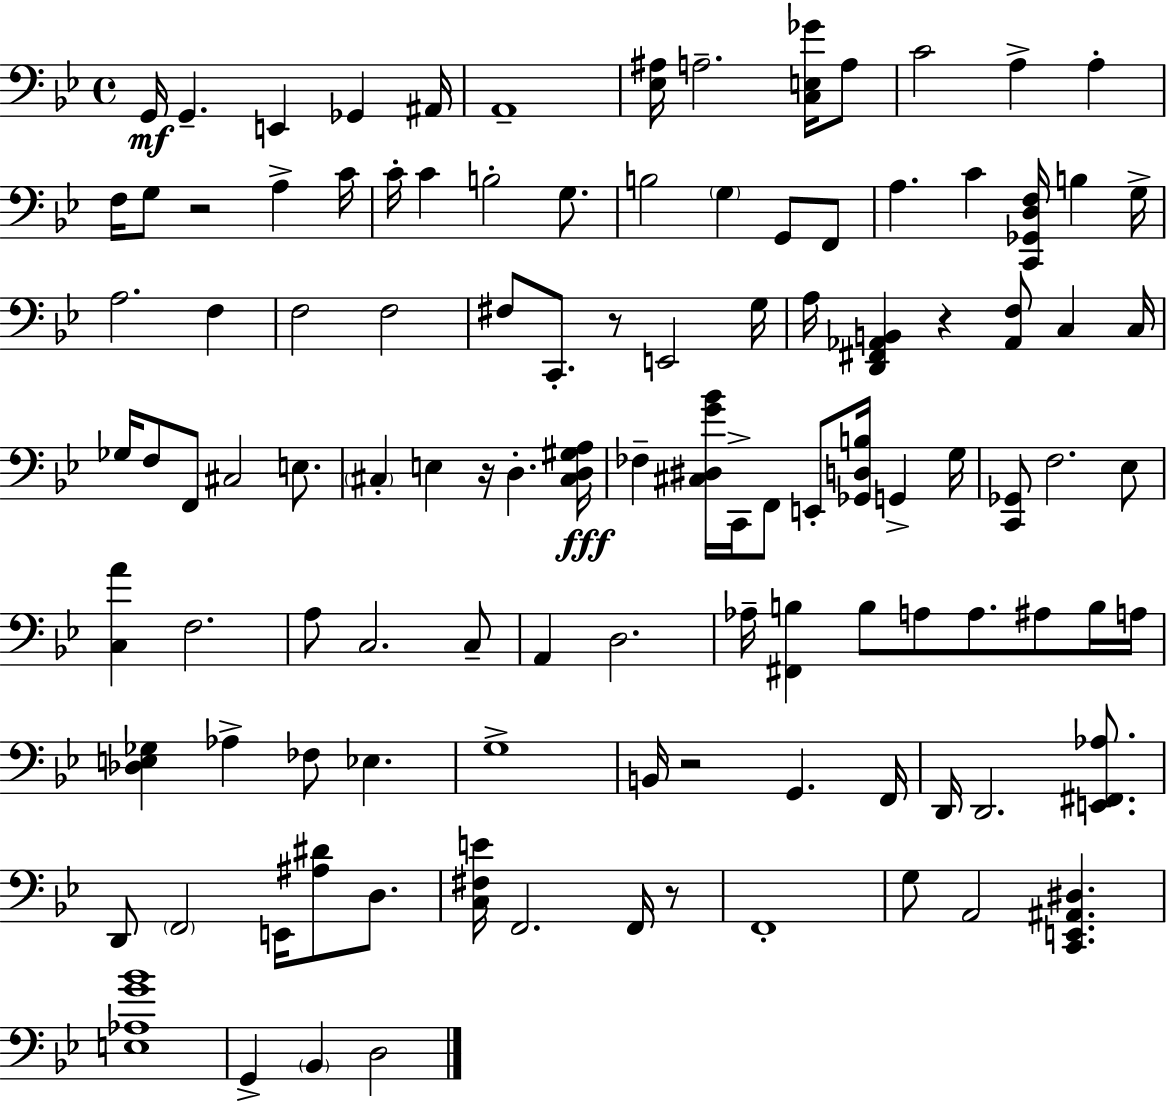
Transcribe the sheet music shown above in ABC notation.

X:1
T:
M:C
L:1/8
K:Bb clef=bass
!mf!G,,/2 !tenuto!G,,3 =E,,2 _G,,2 ^A,,/2 | !tenuto!A,,8 | [E,^A,]/2 !tenuto!=A,6 [C,=E,_G]/2 =A, | C4 !accent!A,2 .A,2 |
F,/2 G, z4 !accent!A,2 C/2 | .C/2 C2 .=B,4 G,3/2 | =B,4 G,2 G,, F,, | A,3 C2 [C,,_G,,D,F,]/2 =B,2 !accent!=G,/2 |
A,6 F,2 | F,4 F,4 | ^F, .C,,3/2 z =E,,4 G,/2 | A,/2 [D,,^F,,_A,,=B,,]2 z2 [_A,,=F,] C,2 C,/2 |
_G,/2 F, F,, ^C,4 =E,3/2 | .^C,2 =E,2 z/2 .D,3 !fff![^C,D,^G,A,]/2 | !tenuto!_F,2 [^C,^D,GB]/2 !accent!=C,,/2 =F,, .=E,, [_G,,=D,=B,]/2 !accent!=G,,2 =G,/2 | [C,,_G,,] F,6 E, |
[C,A]2 F,6 | A, C,6 !tenuto!C, | A,,2 D,6 | !tenuto!_A,/2 [^F,,=B,]2 =B, =A, =A,3/2 ^A, =B,/2 =A,/2 |
[_D,=E,_G,]2 !accent!_A,2 _F, _E,3 | !accent!G,8 | =B,,/2 z4 G,,3 F,,/2 | D,,/2 D,,6 [=E,,^F,,_A,]3/2 |
D,, F,,4 =E,,/2 [^A,^D] =D,3/2 | [C,^F,=E]/2 =F,,6 =F,,/2 z | .F,,8 | G, A,,4 [C,,=E,,^A,,^D,]3 |
[=E,_A,GB]8 | !accent!G,,2 B,,2 D,4 |]